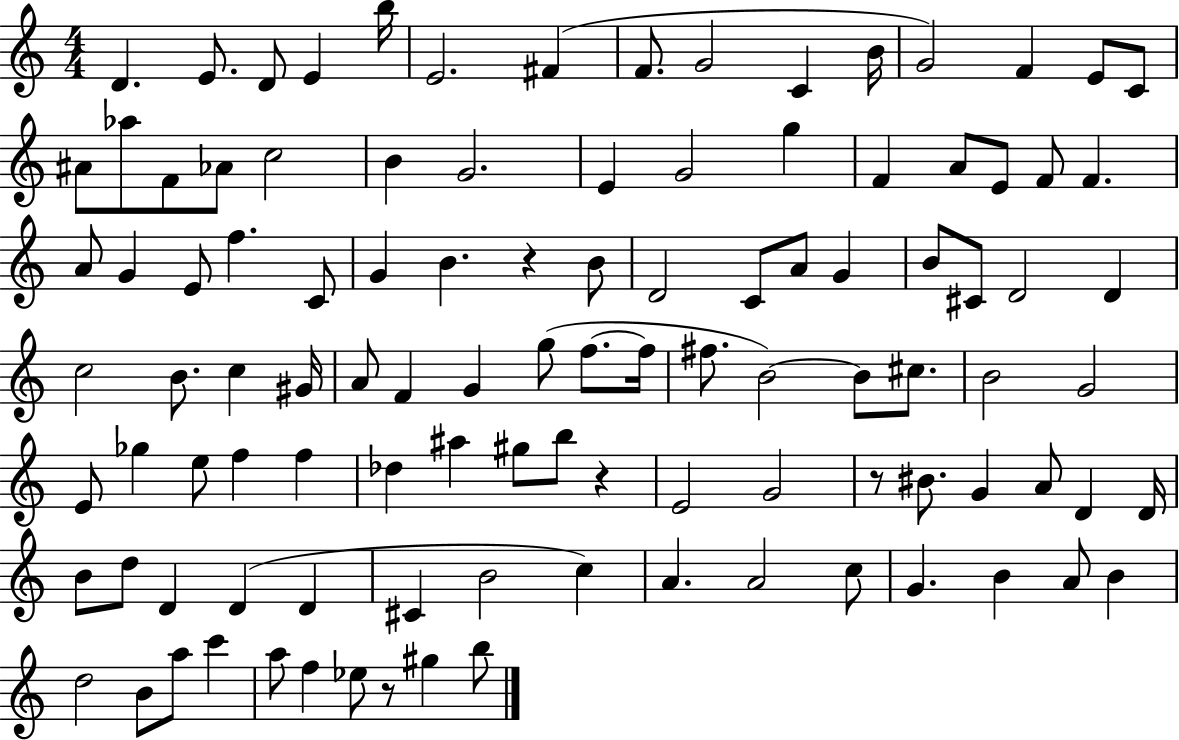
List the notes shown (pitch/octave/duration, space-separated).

D4/q. E4/e. D4/e E4/q B5/s E4/h. F#4/q F4/e. G4/h C4/q B4/s G4/h F4/q E4/e C4/e A#4/e Ab5/e F4/e Ab4/e C5/h B4/q G4/h. E4/q G4/h G5/q F4/q A4/e E4/e F4/e F4/q. A4/e G4/q E4/e F5/q. C4/e G4/q B4/q. R/q B4/e D4/h C4/e A4/e G4/q B4/e C#4/e D4/h D4/q C5/h B4/e. C5/q G#4/s A4/e F4/q G4/q G5/e F5/e. F5/s F#5/e. B4/h B4/e C#5/e. B4/h G4/h E4/e Gb5/q E5/e F5/q F5/q Db5/q A#5/q G#5/e B5/e R/q E4/h G4/h R/e B#4/e. G4/q A4/e D4/q D4/s B4/e D5/e D4/q D4/q D4/q C#4/q B4/h C5/q A4/q. A4/h C5/e G4/q. B4/q A4/e B4/q D5/h B4/e A5/e C6/q A5/e F5/q Eb5/e R/e G#5/q B5/e